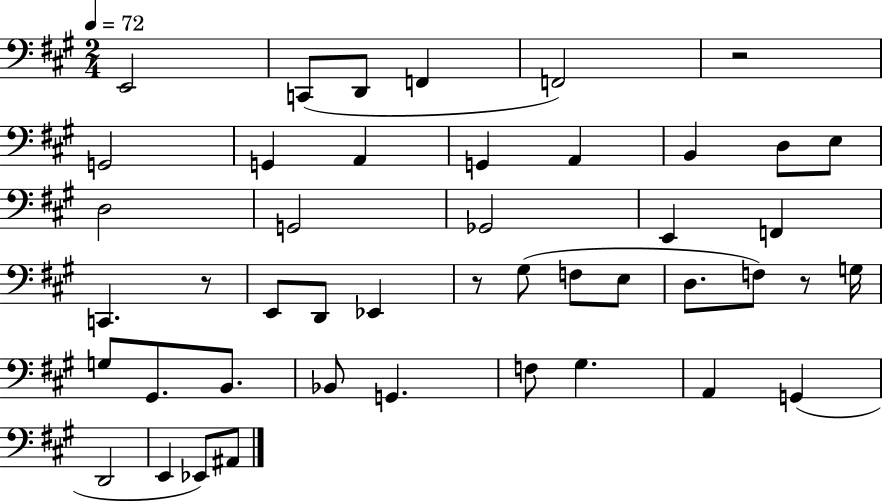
X:1
T:
M:2/4
L:1/8
Q:1/4=72
K:A clef=bass
E,,4 | (=C,, D,, =F,,2 | =F,,4) | z4 |
=G,,4 | =G,,2 A,,2 | =G,,2 A,,2 | B,,2 D, E, |
D,4 | =G,,4 | _G,,4 | E,,2 =F,,2 |
=C,,3 z | E,, D,, _E,,2 | z (G, =F, E, | D,3/2 =F,) z =G,/2 |
=G, ^G,,3/2 B,,3/2 | _B,, =G,,3 | =F, G,3 | A,,2 (=G,,2 |
D,,4 | E,,2 _E,,) ^A,, |]